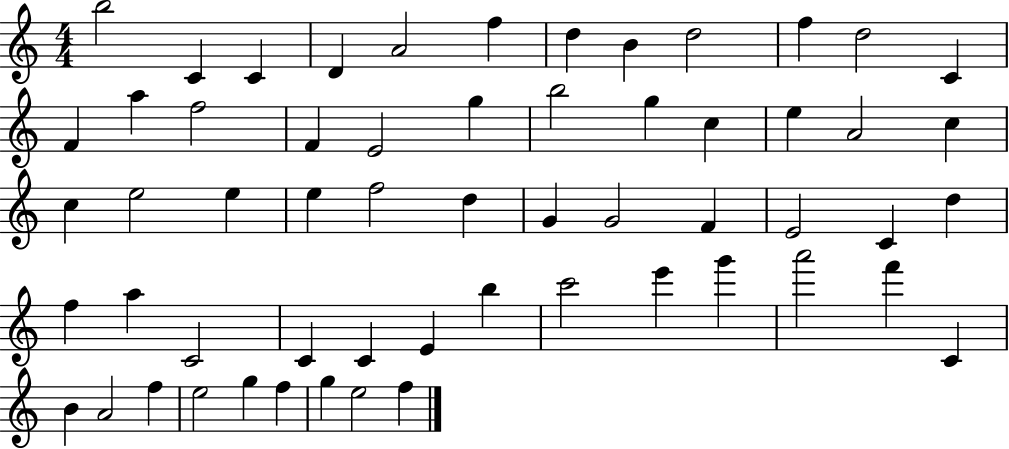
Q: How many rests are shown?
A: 0